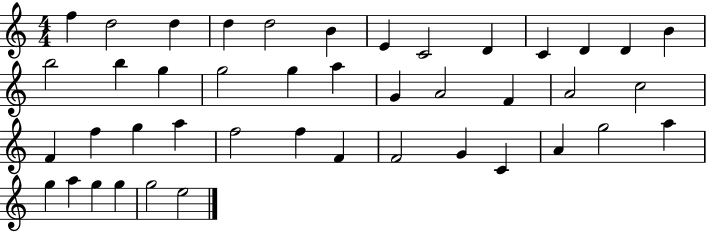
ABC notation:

X:1
T:
M:4/4
L:1/8
K:C
f2 d4 d2 | d2 d4 B2 | E2 C4 D2 | C2 D2 D2 B2 |
b4 b2 g2 | g4 g2 a2 | G2 A4 F2 | A4 c4 |
F2 f2 g2 a2 | f4 f2 F2 | F4 G2 C2 | A2 g4 a2 |
g2 a2 g2 g2 | g4 e4 |]